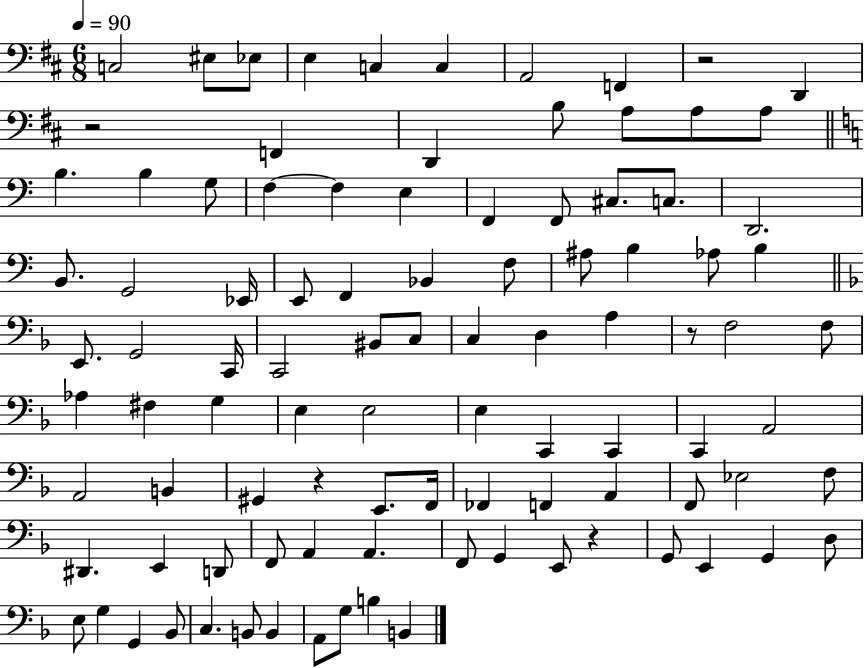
{
  \clef bass
  \numericTimeSignature
  \time 6/8
  \key d \major
  \tempo 4 = 90
  c2 eis8 ees8 | e4 c4 c4 | a,2 f,4 | r2 d,4 | \break r2 f,4 | d,4 b8 a8 a8 a8 | \bar "||" \break \key c \major b4. b4 g8 | f4~ f4 e4 | f,4 f,8 cis8. c8. | d,2. | \break b,8. g,2 ees,16 | e,8 f,4 bes,4 f8 | ais8 b4 aes8 b4 | \bar "||" \break \key d \minor e,8. g,2 c,16 | c,2 bis,8 c8 | c4 d4 a4 | r8 f2 f8 | \break aes4 fis4 g4 | e4 e2 | e4 c,4 c,4 | c,4 a,2 | \break a,2 b,4 | gis,4 r4 e,8. f,16 | fes,4 f,4 a,4 | f,8 ees2 f8 | \break dis,4. e,4 d,8 | f,8 a,4 a,4. | f,8 g,4 e,8 r4 | g,8 e,4 g,4 d8 | \break e8 g4 g,4 bes,8 | c4. b,8 b,4 | a,8 g8 b4 b,4 | \bar "|."
}